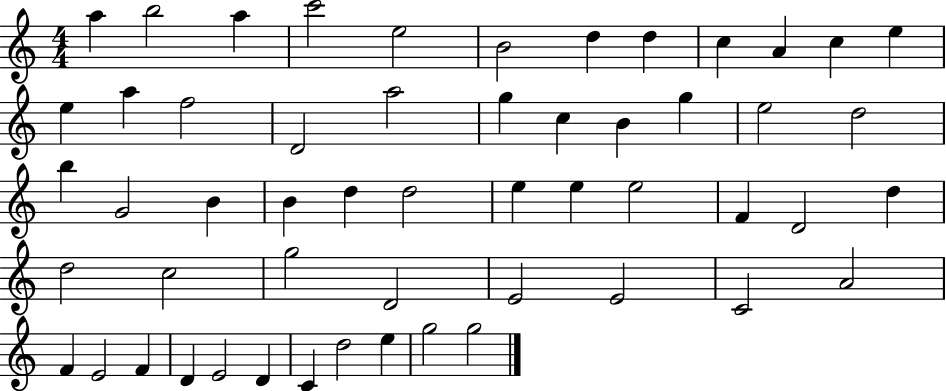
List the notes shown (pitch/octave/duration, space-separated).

A5/q B5/h A5/q C6/h E5/h B4/h D5/q D5/q C5/q A4/q C5/q E5/q E5/q A5/q F5/h D4/h A5/h G5/q C5/q B4/q G5/q E5/h D5/h B5/q G4/h B4/q B4/q D5/q D5/h E5/q E5/q E5/h F4/q D4/h D5/q D5/h C5/h G5/h D4/h E4/h E4/h C4/h A4/h F4/q E4/h F4/q D4/q E4/h D4/q C4/q D5/h E5/q G5/h G5/h